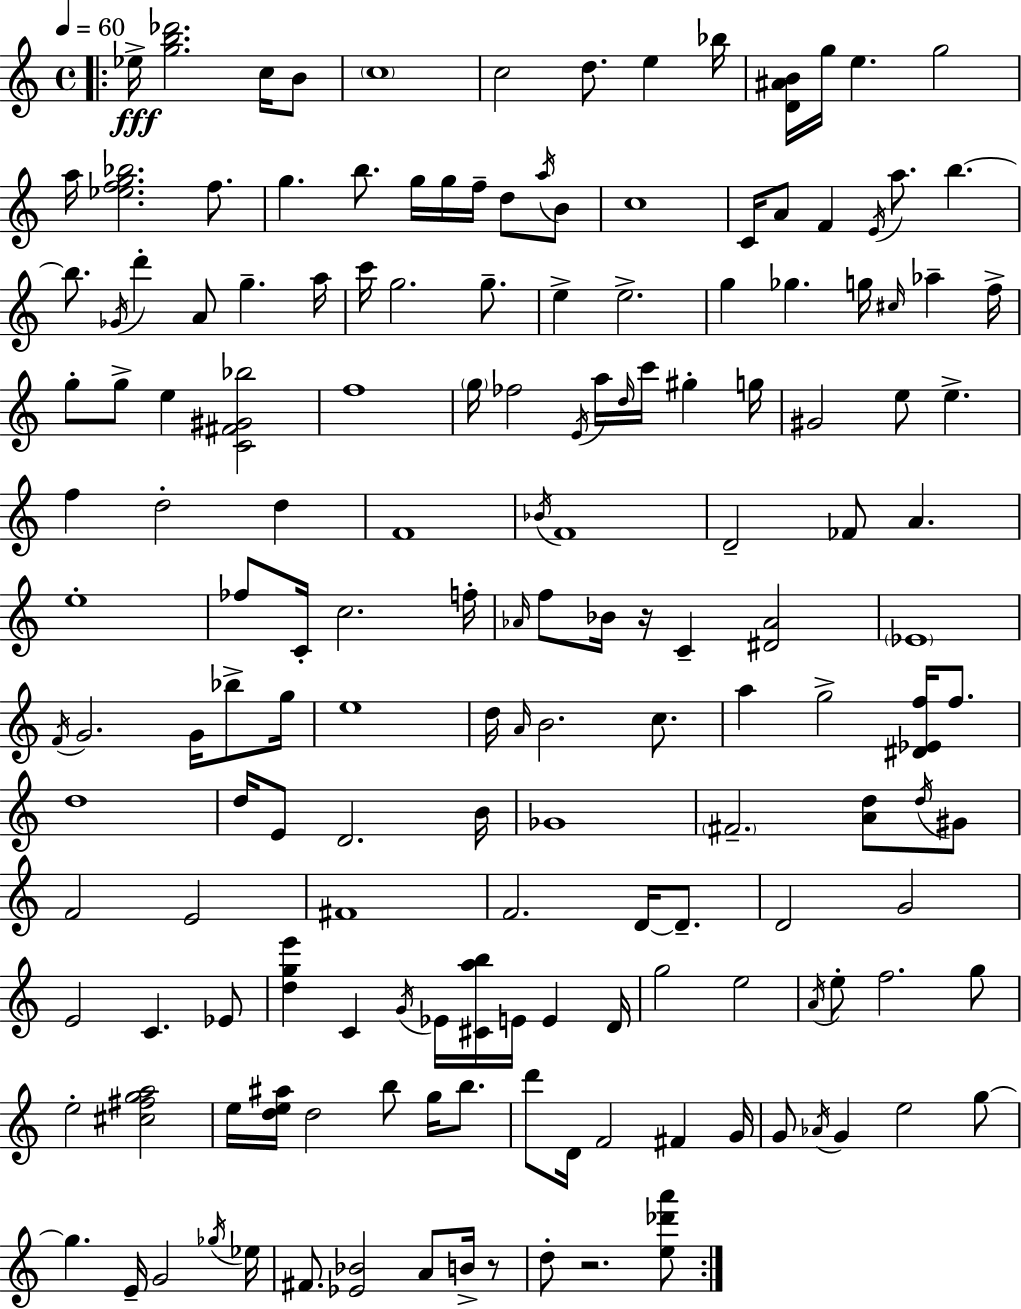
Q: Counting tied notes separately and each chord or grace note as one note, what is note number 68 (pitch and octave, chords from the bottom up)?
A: F4